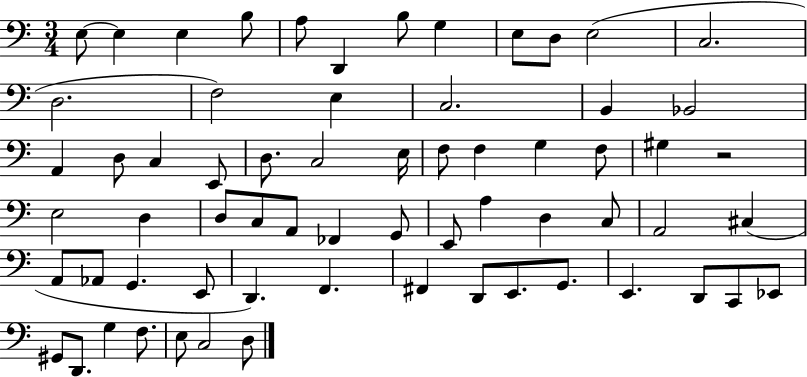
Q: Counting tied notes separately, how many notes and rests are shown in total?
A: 65